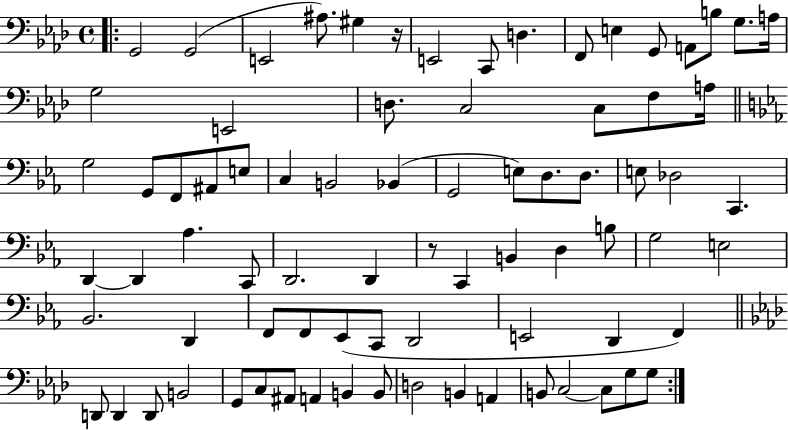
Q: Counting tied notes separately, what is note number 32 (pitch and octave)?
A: E3